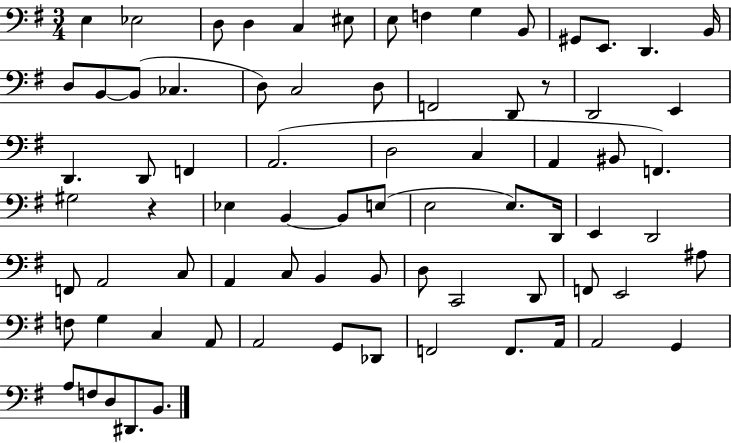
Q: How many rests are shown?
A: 2